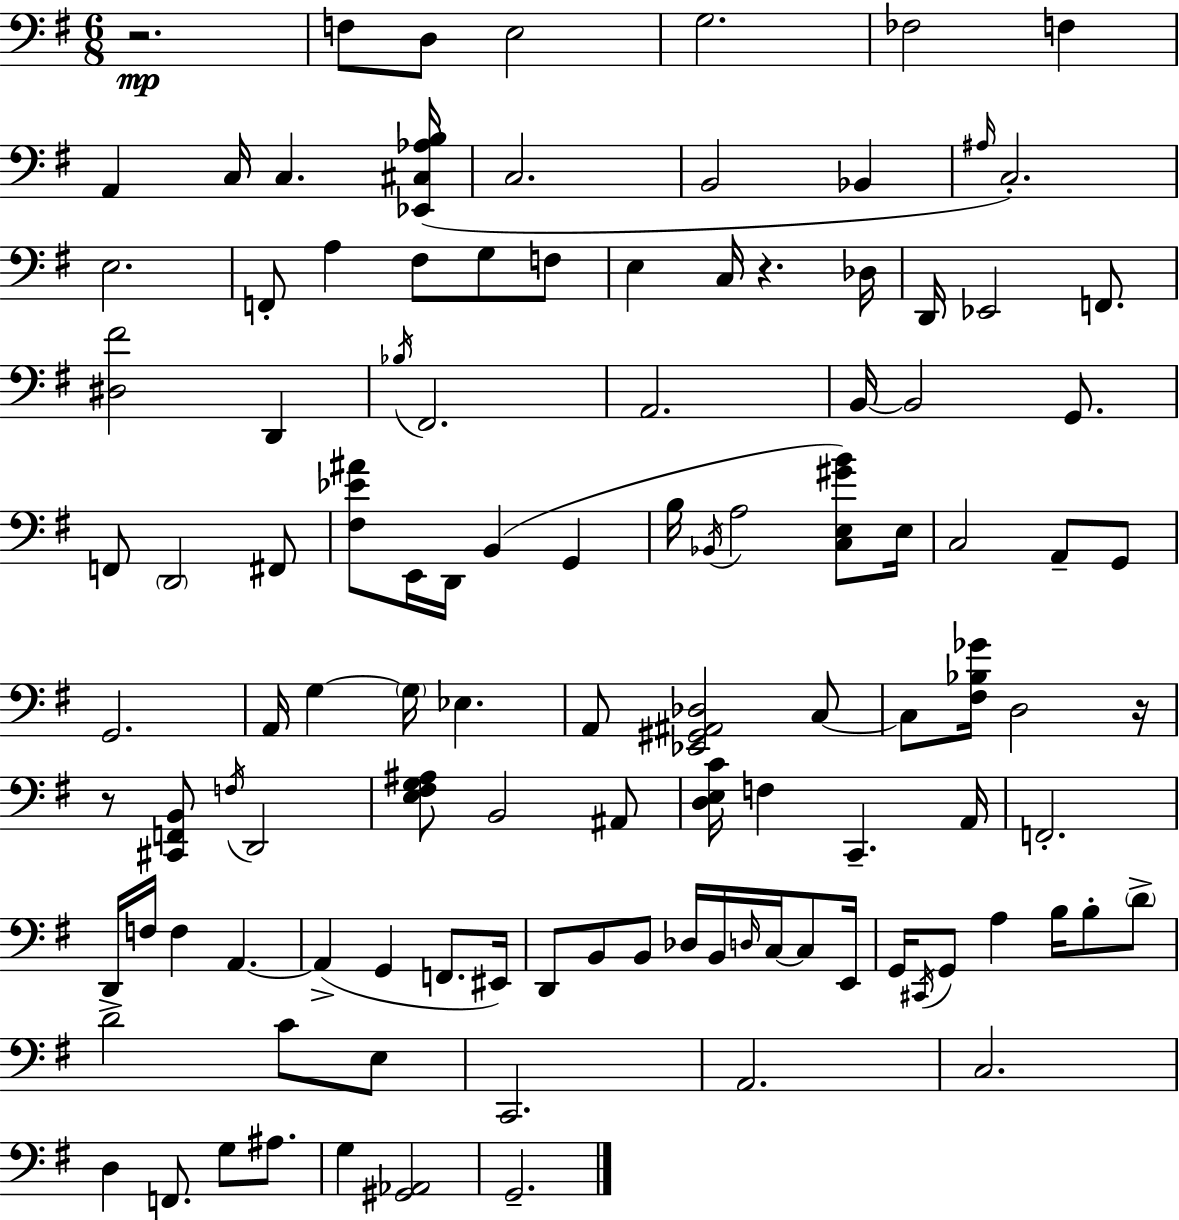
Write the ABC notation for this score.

X:1
T:
M:6/8
L:1/8
K:G clef=bass
!mp!z6 | =F, D, E,4 | G,6 | _F,4 =F,2 |
A,,2 C,/2 C,3 ([_E,,^C,_A,B,]/2 | C,6 | B,,4 _B,,2 | {^A,/2} .C,6) |
E,6 | .=F,, A,2 ^F, G, =F, | E,2 C,/2 z3 _D,/2 | D,,/2 _E,,4 =F,,3/2 |
[^D,F]4 =D,,2 | {/_B,/2} F,,6 | A,,6 | B,,/2- B,,4 G,,3/2 |
=F,, D,,4 ^F,, | [F,_E^A] =E,,/2 D,,/2 (B,,2 G,,2 | B,/2 {/_B,,/2} A,4 [C,E,^G=B]) E,/2 | C,4 !tenuto!A,, G,, |
G,,6 | A,,/2 G,2- G,/2 _E,3 | A,, [_E,,^G,,^A,,_D,]4 C,- | C, [F,_B,_G]/2 D,4 z/2 |
z [^C,,=F,,B,,] {/=F,/2} D,,4 | [E,F,G,^A,] B,,4 ^A,, | [D,E,C]/2 =F,2 !tenuto!C,,3 A,,/2 | .=F,,6 |
!accent!D,,/2 =F,/2 =F,2 A,,3- | (!accent!A,,2 G,,2 =F,,3/2 ^E,,/2) | D,, B,, B,, _D,/2 B,,/2 {=D,/2} C,/2- C, E,,/2 | G,,/2 {/^C,,/2} G,, A,2 B,/2 .B, !accent!D |
D4 C E, | C,,6 | A,,6 | C,6 |
D,2 =F,,3/2 G, ^A,3/2 | G,2 [^G,,_A,,]4 | !tenuto!G,,6 |]